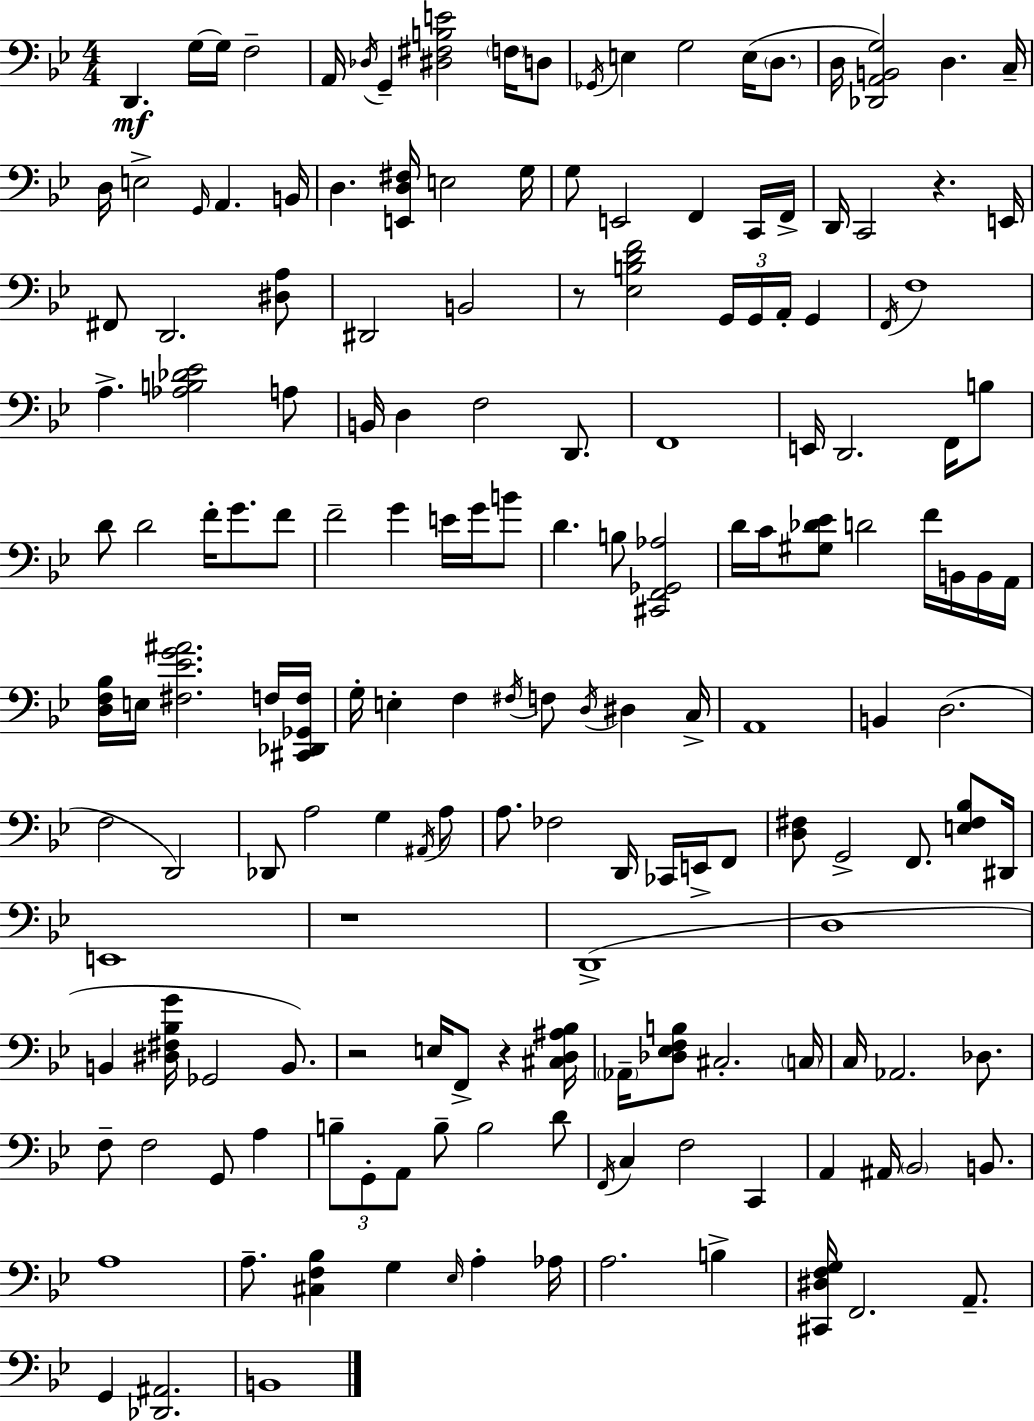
{
  \clef bass
  \numericTimeSignature
  \time 4/4
  \key bes \major
  d,4.\mf g16~ g16 f2-- | a,16 \acciaccatura { des16 } g,4-- <dis fis b e'>2 \parenthesize f16 d8 | \acciaccatura { ges,16 } e4 g2 e16( \parenthesize d8. | d16 <des, a, b, g>2) d4. c16-- | \break d16 e2-> \grace { g,16 } a,4. b,16 | d4. <e, d fis>16 e2 g16 | g8 e,2 f,4 c,16 f,16-> | d,16 c,2 r4. e,16 | \break fis,8 d,2. <dis a>8 | dis,2 b,2 | r8 <ees b d' f'>2 \tuplet 3/2 { g,16 g,16 a,16-. } g,4 | \acciaccatura { f,16 } f1 | \break a4.-> <aes b des' ees'>2 a8 | b,16 d4 f2 d,8. | f,1 | e,16 d,2. f,16 b8 | \break d'8 d'2 f'16-. g'8. f'8 | f'2-- g'4 e'16 g'16 b'8 | d'4. b8 <cis, f, ges, aes>2 | d'16 c'16 <gis des' ees'>8 d'2 f'16 b,16 b,16 a,16 | \break <d f bes>16 e16 <fis ees' g' ais'>2. f16 <cis, des, ges, f>16 | g16-. e4-. f4 \acciaccatura { fis16 } f8 \acciaccatura { d16 } dis4 c16-> | a,1 | b,4 d2.( | \break f2 d,2) | des,8 a2 g4 \acciaccatura { ais,16 } a8 | a8. fes2 d,16 ces,16 e,16-> f,8 | <d fis>8 g,2-> f,8. <e fis bes>8 dis,16 | \break e,1 | r1 | d,1->( | d1 | \break b,4 <dis fis bes g'>16 ges,2 b,8.) | r2 e16 f,8-> r4 <cis d ais bes>16 | \parenthesize aes,16-- <des ees f b>8 cis2.-. \parenthesize c16 | c16 aes,2. des8. | \break f8-- f2 g,8 a4 | \tuplet 3/2 { b8-- g,8-. a,8 } b8-- b2 d'8 | \acciaccatura { f,16 } c4 f2 c,4 | a,4 ais,16 \parenthesize bes,2 b,8. | \break a1 | a8.-- <cis f bes>4 g4 \grace { ees16 } a4-. aes16 | a2. b4-> | <cis, dis f g>16 f,2. a,8.-- | \break g,4 <des, ais,>2. | b,1 | \bar "|."
}